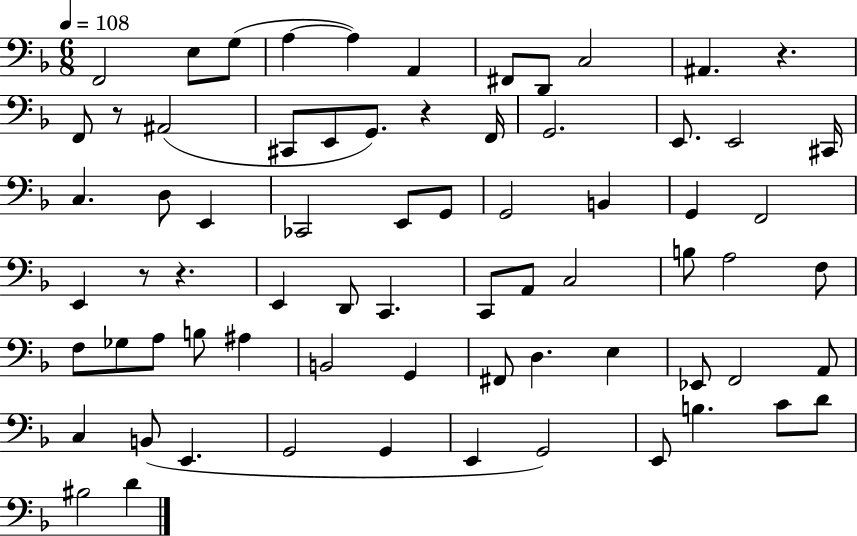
{
  \clef bass
  \numericTimeSignature
  \time 6/8
  \key f \major
  \tempo 4 = 108
  f,2 e8 g8( | a4~ a4) a,4 | fis,8 d,8 c2 | ais,4. r4. | \break f,8 r8 ais,2( | cis,8 e,8 g,8.) r4 f,16 | g,2. | e,8. e,2 cis,16 | \break c4. d8 e,4 | ces,2 e,8 g,8 | g,2 b,4 | g,4 f,2 | \break e,4 r8 r4. | e,4 d,8 c,4. | c,8 a,8 c2 | b8 a2 f8 | \break f8 ges8 a8 b8 ais4 | b,2 g,4 | fis,8 d4. e4 | ees,8 f,2 a,8 | \break c4 b,8( e,4. | g,2 g,4 | e,4 g,2) | e,8 b4. c'8 d'8 | \break bis2 d'4 | \bar "|."
}